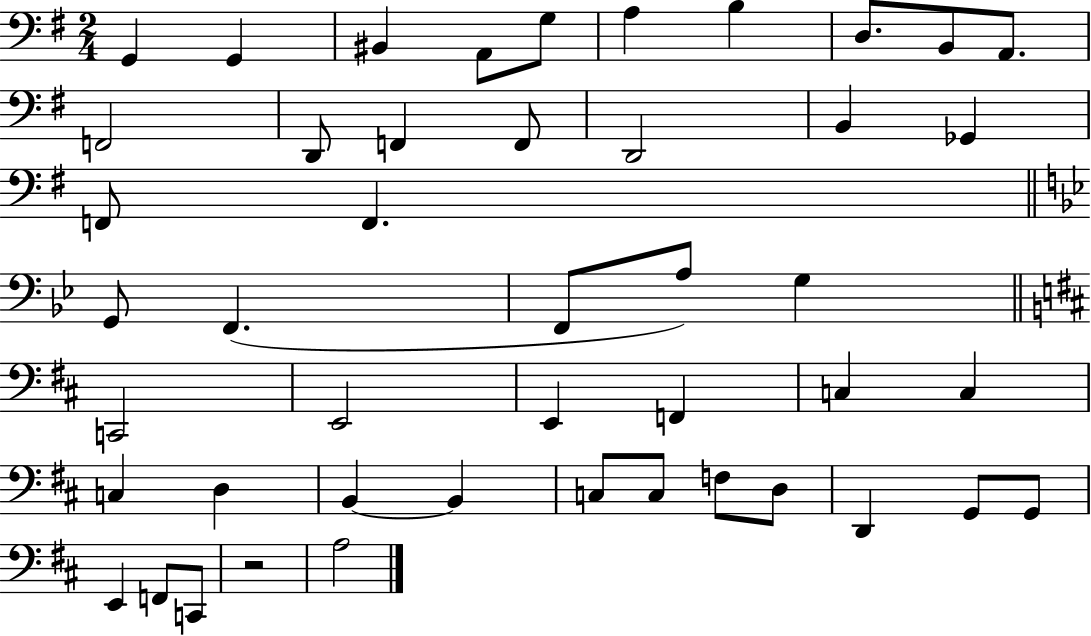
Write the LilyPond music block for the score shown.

{
  \clef bass
  \numericTimeSignature
  \time 2/4
  \key g \major
  g,4 g,4 | bis,4 a,8 g8 | a4 b4 | d8. b,8 a,8. | \break f,2 | d,8 f,4 f,8 | d,2 | b,4 ges,4 | \break f,8 f,4. | \bar "||" \break \key bes \major g,8 f,4.( | f,8 a8) g4 | \bar "||" \break \key d \major c,2 | e,2 | e,4 f,4 | c4 c4 | \break c4 d4 | b,4~ b,4 | c8 c8 f8 d8 | d,4 g,8 g,8 | \break e,4 f,8 c,8 | r2 | a2 | \bar "|."
}